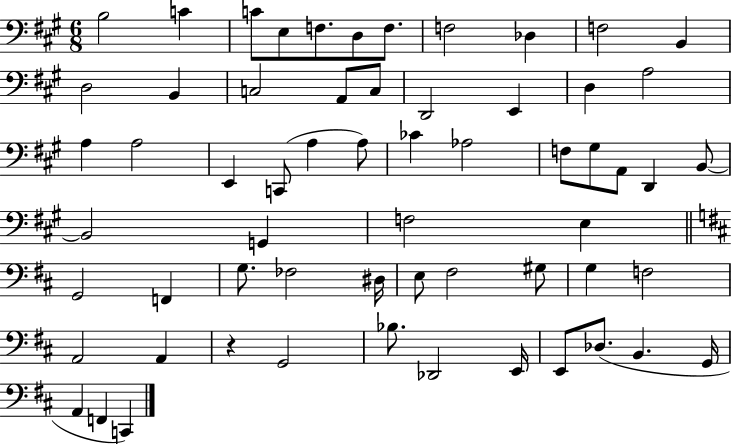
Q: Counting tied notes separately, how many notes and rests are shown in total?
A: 61